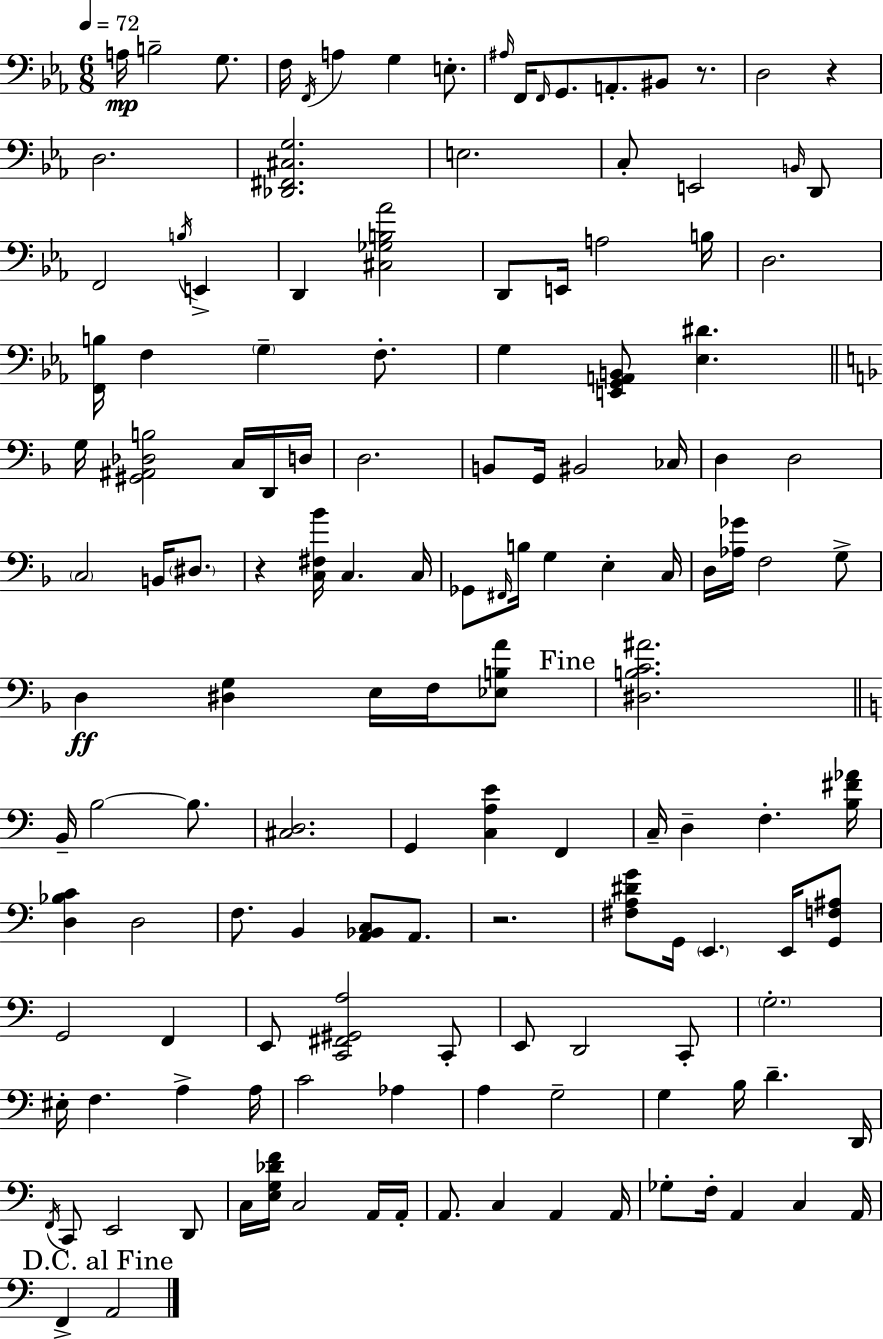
X:1
T:
M:6/8
L:1/8
Q:1/4=72
K:Eb clef=bass
!mp!=A,/2 !tenuto!=B,4 G,3/2 | F,/2 {/F,,/2} =A,2 G,2 .=E,3/2 | {^A,/2} F,,/2 {F,,/2} G,,3/2 .=A,,3/2 ^B,, z3/2 | D,4 z2 |
D,6 | [_D,,^F,,^C,G,]6 | =E,6 | .C, =E,,4 {=B,,/2} D,, |
F,,4 {/=B,/2} !accent!=E,,2 | D,,2 [^C,_G,=B,A]4 | D,, =E,,/2 =A,4 =B,/2 | D,6 |
[F,,=B,]/2 F,2 !tenuto!G,2 .F,3/2 | G,2 [=E,,G,,=A,,=B,,] [_E,^D]3 ||
K:F clef=bass
G,/2 [^G,,^A,,_D,=B,]4 C,/2 =D,,/2 =D,/2 | D,6 | =B,, G,,/2 ^B,,4 _C,/2 | D,2 D,4 |
C,4 =B,,/2 ^D,3/2 | z2 [C,^F,B]/2 C,3 C,/2 | _G,, {^F,,/2} =B,/2 =G,2 .E,2 C,/2 | D,/2 [_A,_G]/2 F,4 !accent!=G, |
!ff!D,2 [^D,G,]2 E,/2 F,/2 [_E,=B,A] "^Fine"| [^D,=B,C^A]6 ||
K:C clef=bass
!tenuto!B,,/2 B,4- B,3/2 | [^C,D,]6 | G,,2 [C,A,E]2 F,,2 | !tenuto!C,/2 !tenuto!D,2 .F,3 [B,^F_A]/2 |
[D,_B,C]2 D,4 | F,3/2 B,,2 [A,,_B,,C,] A,,3/2 | z6 | [^F,A,^DG] G,,/2 E,,3 E,,/2 [G,,=F,^A,] |
G,,4 F,,2 | E,, [C,,^F,,^G,,A,]4 .C,, | E,, D,,4 .C,, | .G,6 |
.^E,/2 F,3 !accent!A,2 A,/2 | C4 _A,2 | A,2 !tenuto!G,4 | G,2 B,/2 !tenuto!D3 D,,/2 |
{/F,,/2} C,, E,,4 D,, | C,/2 [E,G,_DF]/2 C,4 A,,/2 .A,,/2 | A,,3/2 C,2 A,,2 A,,/2 | ._G, .F,/2 A,,2 C,2 A,,/2 |
!accent!F,,2 A,,4 "^D.C. al Fine"|]